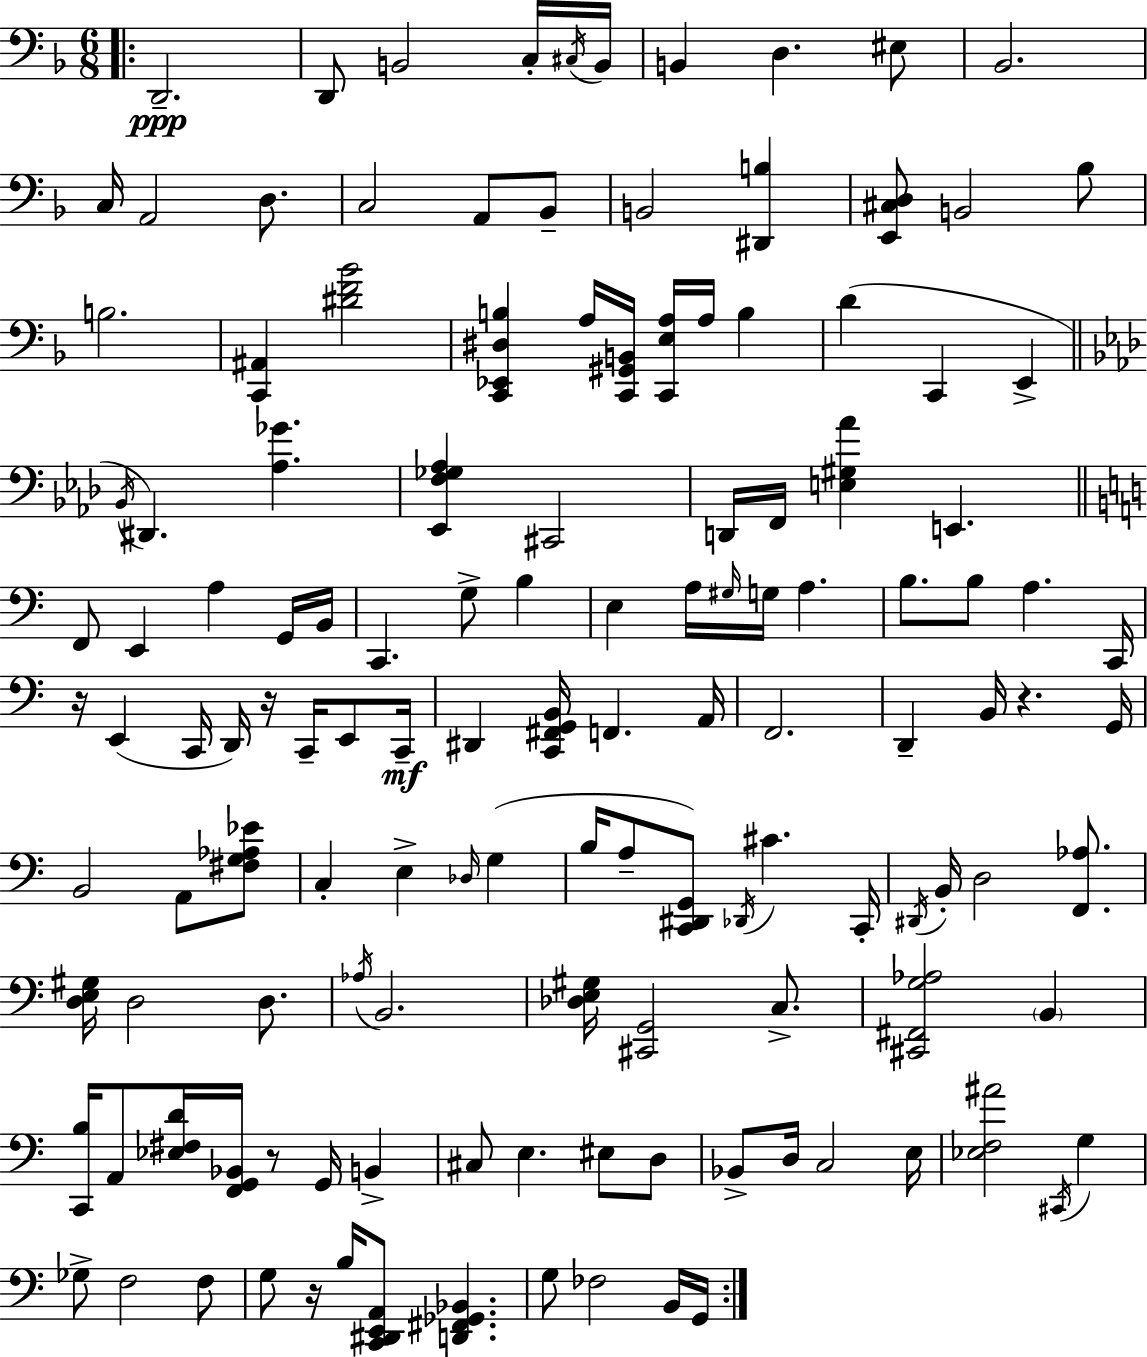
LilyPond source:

{
  \clef bass
  \numericTimeSignature
  \time 6/8
  \key d \minor
  \repeat volta 2 { \bar ".|:" d,2.--\ppp | d,8 b,2 c16-. \acciaccatura { cis16 } b,16 | b,4 d4. eis8 | bes,2. | \break c16 a,2 d8. | c2 a,8 bes,8-- | b,2 <dis, b>4 | <e, cis d>8 b,2 bes8 | \break b2. | <c, ais,>4 <dis' f' bes'>2 | <c, ees, dis b>4 a16 <c, gis, b,>16 <c, e a>16 a16 b4 | d'4( c,4 e,4-> | \break \bar "||" \break \key aes \major \acciaccatura { bes,16 }) dis,4. <aes ges'>4. | <ees, f ges aes>4 cis,2 | d,16 f,16 <e gis aes'>4 e,4. | \bar "||" \break \key c \major f,8 e,4 a4 g,16 b,16 | c,4. g8-> b4 | e4 a16 \grace { gis16 } g16 a4. | b8. b8 a4. c,16 | \break r16 e,4( c,16 d,16) r16 c,16-- e,8 c,16--\mf | dis,4 <c, fis, g, b,>16 f,4. a,16 | f,2. | d,4-- b,16 r4. g,16 | \break b,2 a,8 <fis g aes ees'>8 | c4-. e4-> \grace { des16 }( g4 | b16 a8-- <c, dis, g,>8) \acciaccatura { des,16 } cis'4. c,16-. | \acciaccatura { dis,16 } b,16-. d2 <f, aes>8. | \break <d e gis>16 d2 d8. | \acciaccatura { aes16 } b,2. | <des e gis>16 <cis, g,>2 c8.-> | <cis, fis, g aes>2 \parenthesize b,4 | \break <c, b>16 a,8 <ees fis d'>16 <f, g, bes,>16 r8 g,16 b,4-> | cis8 e4. eis8 d8 | bes,8-> d16 c2 e16 | <ees f ais'>2 \acciaccatura { cis,16 } g4 | \break ges8-> f2 f8 | g8 r16 b16 <c, dis, e, a,>8 <d, fis, ges, bes,>4. | g8 fes2 b,16 g,16 | }
}